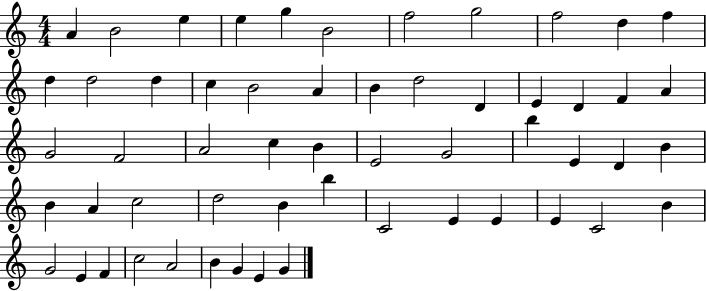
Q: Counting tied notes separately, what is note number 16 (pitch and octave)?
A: B4